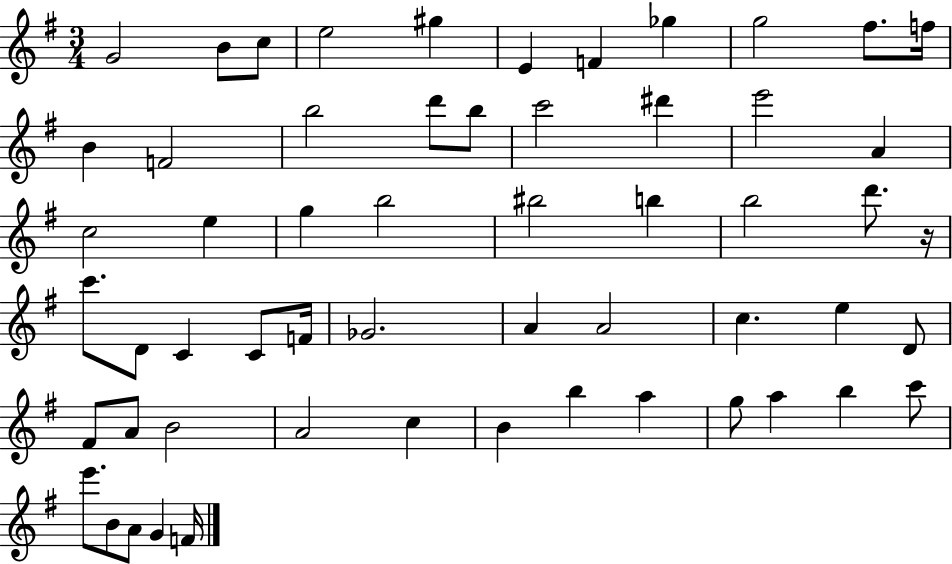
X:1
T:
M:3/4
L:1/8
K:G
G4 B c | e4 ^g2 | E2 =F2 _g2 | g4 f3/2 =f/2 |
B2 =F4 | b4 d' b | c'4 ^d'2 | e'4 A2 |
c4 e2 | g2 b4 | ^b4 =b2 | b4 d'3/2 z/2 |
c'3/2 D C2 C =F/2 | _G6 | A2 A4 | c3 e2 D |
F A B4 | A4 c2 | B2 b2 a2 | g a2 b2 c' |
e'3/2 B A G2 =F/2 |]